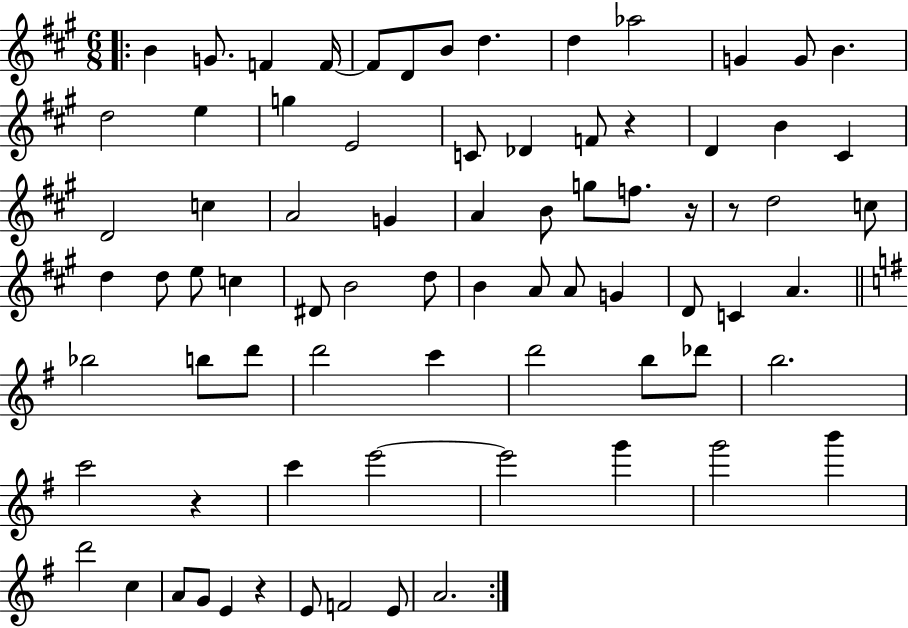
{
  \clef treble
  \numericTimeSignature
  \time 6/8
  \key a \major
  \repeat volta 2 { \bar ".|:" b'4 g'8. f'4 f'16~ | f'8 d'8 b'8 d''4. | d''4 aes''2 | g'4 g'8 b'4. | \break d''2 e''4 | g''4 e'2 | c'8 des'4 f'8 r4 | d'4 b'4 cis'4 | \break d'2 c''4 | a'2 g'4 | a'4 b'8 g''8 f''8. r16 | r8 d''2 c''8 | \break d''4 d''8 e''8 c''4 | dis'8 b'2 d''8 | b'4 a'8 a'8 g'4 | d'8 c'4 a'4. | \break \bar "||" \break \key e \minor bes''2 b''8 d'''8 | d'''2 c'''4 | d'''2 b''8 des'''8 | b''2. | \break c'''2 r4 | c'''4 e'''2~ | e'''2 g'''4 | g'''2 b'''4 | \break d'''2 c''4 | a'8 g'8 e'4 r4 | e'8 f'2 e'8 | a'2. | \break }
}